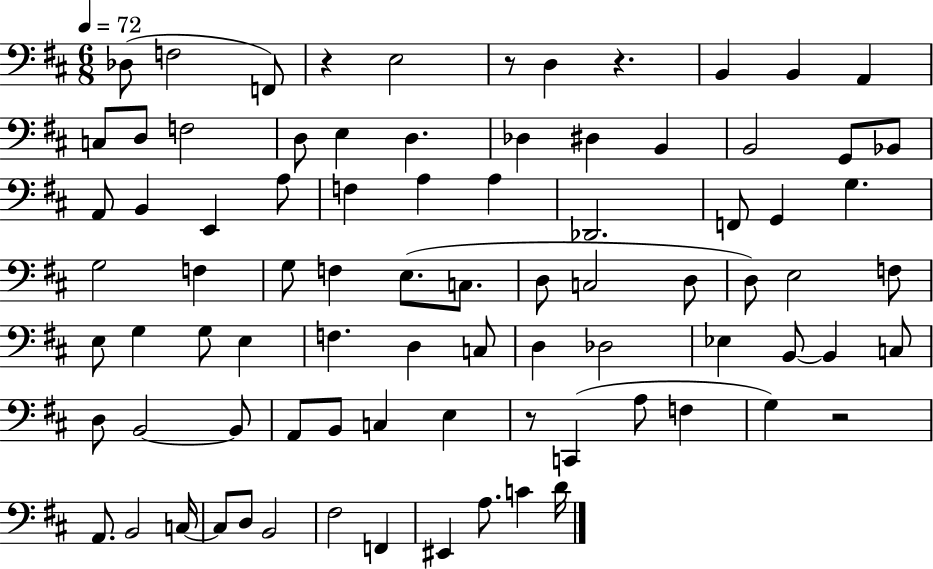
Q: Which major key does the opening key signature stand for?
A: D major